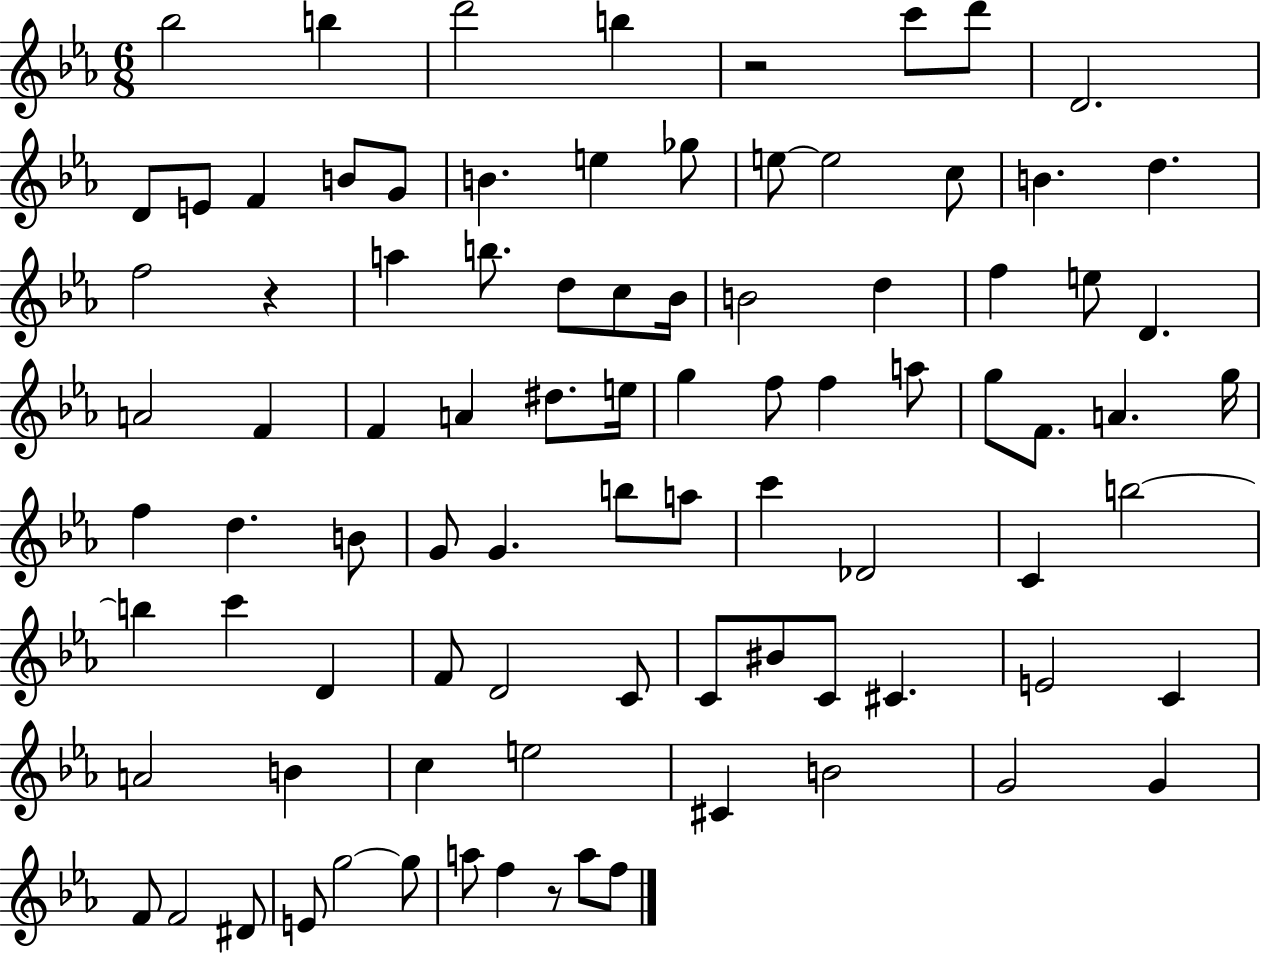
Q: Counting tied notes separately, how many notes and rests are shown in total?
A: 89